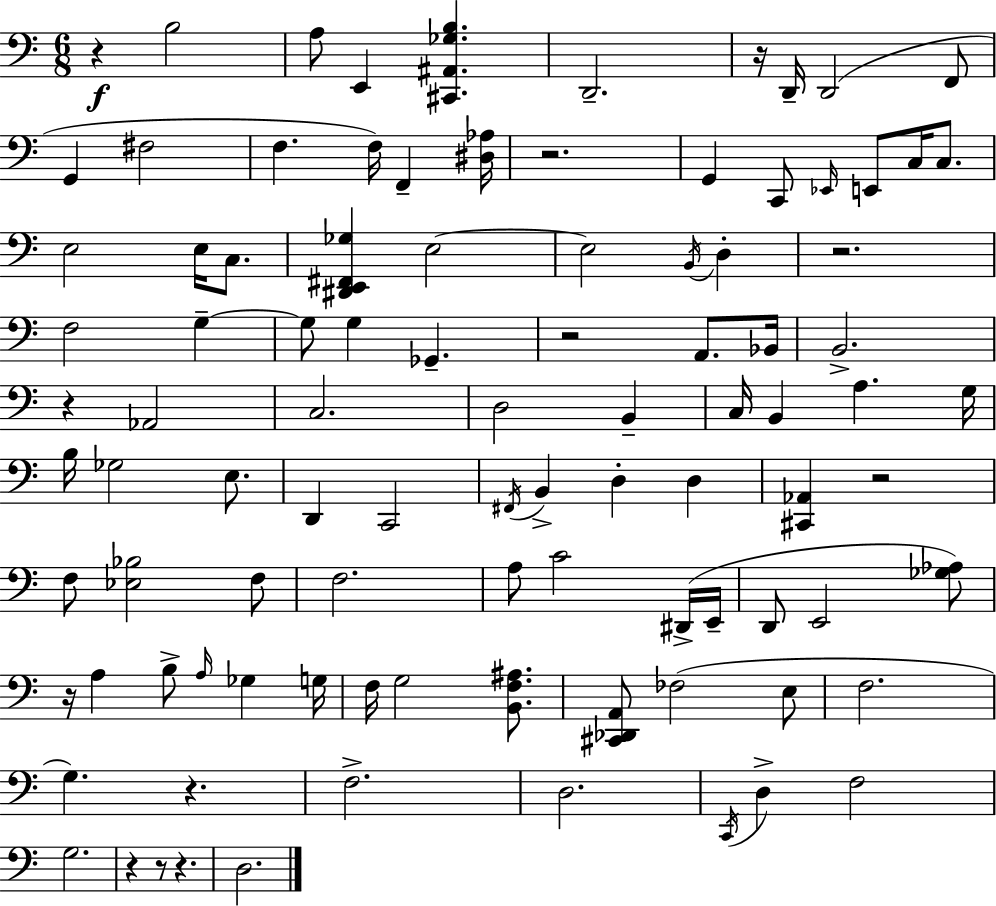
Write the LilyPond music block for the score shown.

{
  \clef bass
  \numericTimeSignature
  \time 6/8
  \key c \major
  r4\f b2 | a8 e,4 <cis, ais, ges b>4. | d,2.-- | r16 d,16-- d,2( f,8 | \break g,4 fis2 | f4. f16) f,4-- <dis aes>16 | r2. | g,4 c,8 \grace { ees,16 } e,8 c16 c8. | \break e2 e16 c8. | <dis, e, fis, ges>4 e2~ | e2 \acciaccatura { b,16 } d4-. | r2. | \break f2 g4--~ | g8 g4 ges,4.-- | r2 a,8. bes,16 | b,2.-> | \break r4 aes,2 | c2. | d2 b,4-- | c16 b,4 a4. g16 | \break b16 ges2 e8. | d,4 c,2 | \acciaccatura { fis,16 } b,4-> d4-. d4 | <cis, aes,>4 r2 | \break f8 <ees bes>2 f8 | f2. | a8 c'2 dis,16->( e,16-- | d,8 e,2 <ges aes>8) | \break r16 a4 b8-> \grace { a16 } ges4 g16 | f16 g2 <b, f ais>8. | <cis, des, a,>8 fes2( e8 | f2. | \break g4.) r4. | f2.-> | d2. | \acciaccatura { c,16 } d4-> f2 | \break g2. | r4 r8 r4. | d2. | \bar "|."
}